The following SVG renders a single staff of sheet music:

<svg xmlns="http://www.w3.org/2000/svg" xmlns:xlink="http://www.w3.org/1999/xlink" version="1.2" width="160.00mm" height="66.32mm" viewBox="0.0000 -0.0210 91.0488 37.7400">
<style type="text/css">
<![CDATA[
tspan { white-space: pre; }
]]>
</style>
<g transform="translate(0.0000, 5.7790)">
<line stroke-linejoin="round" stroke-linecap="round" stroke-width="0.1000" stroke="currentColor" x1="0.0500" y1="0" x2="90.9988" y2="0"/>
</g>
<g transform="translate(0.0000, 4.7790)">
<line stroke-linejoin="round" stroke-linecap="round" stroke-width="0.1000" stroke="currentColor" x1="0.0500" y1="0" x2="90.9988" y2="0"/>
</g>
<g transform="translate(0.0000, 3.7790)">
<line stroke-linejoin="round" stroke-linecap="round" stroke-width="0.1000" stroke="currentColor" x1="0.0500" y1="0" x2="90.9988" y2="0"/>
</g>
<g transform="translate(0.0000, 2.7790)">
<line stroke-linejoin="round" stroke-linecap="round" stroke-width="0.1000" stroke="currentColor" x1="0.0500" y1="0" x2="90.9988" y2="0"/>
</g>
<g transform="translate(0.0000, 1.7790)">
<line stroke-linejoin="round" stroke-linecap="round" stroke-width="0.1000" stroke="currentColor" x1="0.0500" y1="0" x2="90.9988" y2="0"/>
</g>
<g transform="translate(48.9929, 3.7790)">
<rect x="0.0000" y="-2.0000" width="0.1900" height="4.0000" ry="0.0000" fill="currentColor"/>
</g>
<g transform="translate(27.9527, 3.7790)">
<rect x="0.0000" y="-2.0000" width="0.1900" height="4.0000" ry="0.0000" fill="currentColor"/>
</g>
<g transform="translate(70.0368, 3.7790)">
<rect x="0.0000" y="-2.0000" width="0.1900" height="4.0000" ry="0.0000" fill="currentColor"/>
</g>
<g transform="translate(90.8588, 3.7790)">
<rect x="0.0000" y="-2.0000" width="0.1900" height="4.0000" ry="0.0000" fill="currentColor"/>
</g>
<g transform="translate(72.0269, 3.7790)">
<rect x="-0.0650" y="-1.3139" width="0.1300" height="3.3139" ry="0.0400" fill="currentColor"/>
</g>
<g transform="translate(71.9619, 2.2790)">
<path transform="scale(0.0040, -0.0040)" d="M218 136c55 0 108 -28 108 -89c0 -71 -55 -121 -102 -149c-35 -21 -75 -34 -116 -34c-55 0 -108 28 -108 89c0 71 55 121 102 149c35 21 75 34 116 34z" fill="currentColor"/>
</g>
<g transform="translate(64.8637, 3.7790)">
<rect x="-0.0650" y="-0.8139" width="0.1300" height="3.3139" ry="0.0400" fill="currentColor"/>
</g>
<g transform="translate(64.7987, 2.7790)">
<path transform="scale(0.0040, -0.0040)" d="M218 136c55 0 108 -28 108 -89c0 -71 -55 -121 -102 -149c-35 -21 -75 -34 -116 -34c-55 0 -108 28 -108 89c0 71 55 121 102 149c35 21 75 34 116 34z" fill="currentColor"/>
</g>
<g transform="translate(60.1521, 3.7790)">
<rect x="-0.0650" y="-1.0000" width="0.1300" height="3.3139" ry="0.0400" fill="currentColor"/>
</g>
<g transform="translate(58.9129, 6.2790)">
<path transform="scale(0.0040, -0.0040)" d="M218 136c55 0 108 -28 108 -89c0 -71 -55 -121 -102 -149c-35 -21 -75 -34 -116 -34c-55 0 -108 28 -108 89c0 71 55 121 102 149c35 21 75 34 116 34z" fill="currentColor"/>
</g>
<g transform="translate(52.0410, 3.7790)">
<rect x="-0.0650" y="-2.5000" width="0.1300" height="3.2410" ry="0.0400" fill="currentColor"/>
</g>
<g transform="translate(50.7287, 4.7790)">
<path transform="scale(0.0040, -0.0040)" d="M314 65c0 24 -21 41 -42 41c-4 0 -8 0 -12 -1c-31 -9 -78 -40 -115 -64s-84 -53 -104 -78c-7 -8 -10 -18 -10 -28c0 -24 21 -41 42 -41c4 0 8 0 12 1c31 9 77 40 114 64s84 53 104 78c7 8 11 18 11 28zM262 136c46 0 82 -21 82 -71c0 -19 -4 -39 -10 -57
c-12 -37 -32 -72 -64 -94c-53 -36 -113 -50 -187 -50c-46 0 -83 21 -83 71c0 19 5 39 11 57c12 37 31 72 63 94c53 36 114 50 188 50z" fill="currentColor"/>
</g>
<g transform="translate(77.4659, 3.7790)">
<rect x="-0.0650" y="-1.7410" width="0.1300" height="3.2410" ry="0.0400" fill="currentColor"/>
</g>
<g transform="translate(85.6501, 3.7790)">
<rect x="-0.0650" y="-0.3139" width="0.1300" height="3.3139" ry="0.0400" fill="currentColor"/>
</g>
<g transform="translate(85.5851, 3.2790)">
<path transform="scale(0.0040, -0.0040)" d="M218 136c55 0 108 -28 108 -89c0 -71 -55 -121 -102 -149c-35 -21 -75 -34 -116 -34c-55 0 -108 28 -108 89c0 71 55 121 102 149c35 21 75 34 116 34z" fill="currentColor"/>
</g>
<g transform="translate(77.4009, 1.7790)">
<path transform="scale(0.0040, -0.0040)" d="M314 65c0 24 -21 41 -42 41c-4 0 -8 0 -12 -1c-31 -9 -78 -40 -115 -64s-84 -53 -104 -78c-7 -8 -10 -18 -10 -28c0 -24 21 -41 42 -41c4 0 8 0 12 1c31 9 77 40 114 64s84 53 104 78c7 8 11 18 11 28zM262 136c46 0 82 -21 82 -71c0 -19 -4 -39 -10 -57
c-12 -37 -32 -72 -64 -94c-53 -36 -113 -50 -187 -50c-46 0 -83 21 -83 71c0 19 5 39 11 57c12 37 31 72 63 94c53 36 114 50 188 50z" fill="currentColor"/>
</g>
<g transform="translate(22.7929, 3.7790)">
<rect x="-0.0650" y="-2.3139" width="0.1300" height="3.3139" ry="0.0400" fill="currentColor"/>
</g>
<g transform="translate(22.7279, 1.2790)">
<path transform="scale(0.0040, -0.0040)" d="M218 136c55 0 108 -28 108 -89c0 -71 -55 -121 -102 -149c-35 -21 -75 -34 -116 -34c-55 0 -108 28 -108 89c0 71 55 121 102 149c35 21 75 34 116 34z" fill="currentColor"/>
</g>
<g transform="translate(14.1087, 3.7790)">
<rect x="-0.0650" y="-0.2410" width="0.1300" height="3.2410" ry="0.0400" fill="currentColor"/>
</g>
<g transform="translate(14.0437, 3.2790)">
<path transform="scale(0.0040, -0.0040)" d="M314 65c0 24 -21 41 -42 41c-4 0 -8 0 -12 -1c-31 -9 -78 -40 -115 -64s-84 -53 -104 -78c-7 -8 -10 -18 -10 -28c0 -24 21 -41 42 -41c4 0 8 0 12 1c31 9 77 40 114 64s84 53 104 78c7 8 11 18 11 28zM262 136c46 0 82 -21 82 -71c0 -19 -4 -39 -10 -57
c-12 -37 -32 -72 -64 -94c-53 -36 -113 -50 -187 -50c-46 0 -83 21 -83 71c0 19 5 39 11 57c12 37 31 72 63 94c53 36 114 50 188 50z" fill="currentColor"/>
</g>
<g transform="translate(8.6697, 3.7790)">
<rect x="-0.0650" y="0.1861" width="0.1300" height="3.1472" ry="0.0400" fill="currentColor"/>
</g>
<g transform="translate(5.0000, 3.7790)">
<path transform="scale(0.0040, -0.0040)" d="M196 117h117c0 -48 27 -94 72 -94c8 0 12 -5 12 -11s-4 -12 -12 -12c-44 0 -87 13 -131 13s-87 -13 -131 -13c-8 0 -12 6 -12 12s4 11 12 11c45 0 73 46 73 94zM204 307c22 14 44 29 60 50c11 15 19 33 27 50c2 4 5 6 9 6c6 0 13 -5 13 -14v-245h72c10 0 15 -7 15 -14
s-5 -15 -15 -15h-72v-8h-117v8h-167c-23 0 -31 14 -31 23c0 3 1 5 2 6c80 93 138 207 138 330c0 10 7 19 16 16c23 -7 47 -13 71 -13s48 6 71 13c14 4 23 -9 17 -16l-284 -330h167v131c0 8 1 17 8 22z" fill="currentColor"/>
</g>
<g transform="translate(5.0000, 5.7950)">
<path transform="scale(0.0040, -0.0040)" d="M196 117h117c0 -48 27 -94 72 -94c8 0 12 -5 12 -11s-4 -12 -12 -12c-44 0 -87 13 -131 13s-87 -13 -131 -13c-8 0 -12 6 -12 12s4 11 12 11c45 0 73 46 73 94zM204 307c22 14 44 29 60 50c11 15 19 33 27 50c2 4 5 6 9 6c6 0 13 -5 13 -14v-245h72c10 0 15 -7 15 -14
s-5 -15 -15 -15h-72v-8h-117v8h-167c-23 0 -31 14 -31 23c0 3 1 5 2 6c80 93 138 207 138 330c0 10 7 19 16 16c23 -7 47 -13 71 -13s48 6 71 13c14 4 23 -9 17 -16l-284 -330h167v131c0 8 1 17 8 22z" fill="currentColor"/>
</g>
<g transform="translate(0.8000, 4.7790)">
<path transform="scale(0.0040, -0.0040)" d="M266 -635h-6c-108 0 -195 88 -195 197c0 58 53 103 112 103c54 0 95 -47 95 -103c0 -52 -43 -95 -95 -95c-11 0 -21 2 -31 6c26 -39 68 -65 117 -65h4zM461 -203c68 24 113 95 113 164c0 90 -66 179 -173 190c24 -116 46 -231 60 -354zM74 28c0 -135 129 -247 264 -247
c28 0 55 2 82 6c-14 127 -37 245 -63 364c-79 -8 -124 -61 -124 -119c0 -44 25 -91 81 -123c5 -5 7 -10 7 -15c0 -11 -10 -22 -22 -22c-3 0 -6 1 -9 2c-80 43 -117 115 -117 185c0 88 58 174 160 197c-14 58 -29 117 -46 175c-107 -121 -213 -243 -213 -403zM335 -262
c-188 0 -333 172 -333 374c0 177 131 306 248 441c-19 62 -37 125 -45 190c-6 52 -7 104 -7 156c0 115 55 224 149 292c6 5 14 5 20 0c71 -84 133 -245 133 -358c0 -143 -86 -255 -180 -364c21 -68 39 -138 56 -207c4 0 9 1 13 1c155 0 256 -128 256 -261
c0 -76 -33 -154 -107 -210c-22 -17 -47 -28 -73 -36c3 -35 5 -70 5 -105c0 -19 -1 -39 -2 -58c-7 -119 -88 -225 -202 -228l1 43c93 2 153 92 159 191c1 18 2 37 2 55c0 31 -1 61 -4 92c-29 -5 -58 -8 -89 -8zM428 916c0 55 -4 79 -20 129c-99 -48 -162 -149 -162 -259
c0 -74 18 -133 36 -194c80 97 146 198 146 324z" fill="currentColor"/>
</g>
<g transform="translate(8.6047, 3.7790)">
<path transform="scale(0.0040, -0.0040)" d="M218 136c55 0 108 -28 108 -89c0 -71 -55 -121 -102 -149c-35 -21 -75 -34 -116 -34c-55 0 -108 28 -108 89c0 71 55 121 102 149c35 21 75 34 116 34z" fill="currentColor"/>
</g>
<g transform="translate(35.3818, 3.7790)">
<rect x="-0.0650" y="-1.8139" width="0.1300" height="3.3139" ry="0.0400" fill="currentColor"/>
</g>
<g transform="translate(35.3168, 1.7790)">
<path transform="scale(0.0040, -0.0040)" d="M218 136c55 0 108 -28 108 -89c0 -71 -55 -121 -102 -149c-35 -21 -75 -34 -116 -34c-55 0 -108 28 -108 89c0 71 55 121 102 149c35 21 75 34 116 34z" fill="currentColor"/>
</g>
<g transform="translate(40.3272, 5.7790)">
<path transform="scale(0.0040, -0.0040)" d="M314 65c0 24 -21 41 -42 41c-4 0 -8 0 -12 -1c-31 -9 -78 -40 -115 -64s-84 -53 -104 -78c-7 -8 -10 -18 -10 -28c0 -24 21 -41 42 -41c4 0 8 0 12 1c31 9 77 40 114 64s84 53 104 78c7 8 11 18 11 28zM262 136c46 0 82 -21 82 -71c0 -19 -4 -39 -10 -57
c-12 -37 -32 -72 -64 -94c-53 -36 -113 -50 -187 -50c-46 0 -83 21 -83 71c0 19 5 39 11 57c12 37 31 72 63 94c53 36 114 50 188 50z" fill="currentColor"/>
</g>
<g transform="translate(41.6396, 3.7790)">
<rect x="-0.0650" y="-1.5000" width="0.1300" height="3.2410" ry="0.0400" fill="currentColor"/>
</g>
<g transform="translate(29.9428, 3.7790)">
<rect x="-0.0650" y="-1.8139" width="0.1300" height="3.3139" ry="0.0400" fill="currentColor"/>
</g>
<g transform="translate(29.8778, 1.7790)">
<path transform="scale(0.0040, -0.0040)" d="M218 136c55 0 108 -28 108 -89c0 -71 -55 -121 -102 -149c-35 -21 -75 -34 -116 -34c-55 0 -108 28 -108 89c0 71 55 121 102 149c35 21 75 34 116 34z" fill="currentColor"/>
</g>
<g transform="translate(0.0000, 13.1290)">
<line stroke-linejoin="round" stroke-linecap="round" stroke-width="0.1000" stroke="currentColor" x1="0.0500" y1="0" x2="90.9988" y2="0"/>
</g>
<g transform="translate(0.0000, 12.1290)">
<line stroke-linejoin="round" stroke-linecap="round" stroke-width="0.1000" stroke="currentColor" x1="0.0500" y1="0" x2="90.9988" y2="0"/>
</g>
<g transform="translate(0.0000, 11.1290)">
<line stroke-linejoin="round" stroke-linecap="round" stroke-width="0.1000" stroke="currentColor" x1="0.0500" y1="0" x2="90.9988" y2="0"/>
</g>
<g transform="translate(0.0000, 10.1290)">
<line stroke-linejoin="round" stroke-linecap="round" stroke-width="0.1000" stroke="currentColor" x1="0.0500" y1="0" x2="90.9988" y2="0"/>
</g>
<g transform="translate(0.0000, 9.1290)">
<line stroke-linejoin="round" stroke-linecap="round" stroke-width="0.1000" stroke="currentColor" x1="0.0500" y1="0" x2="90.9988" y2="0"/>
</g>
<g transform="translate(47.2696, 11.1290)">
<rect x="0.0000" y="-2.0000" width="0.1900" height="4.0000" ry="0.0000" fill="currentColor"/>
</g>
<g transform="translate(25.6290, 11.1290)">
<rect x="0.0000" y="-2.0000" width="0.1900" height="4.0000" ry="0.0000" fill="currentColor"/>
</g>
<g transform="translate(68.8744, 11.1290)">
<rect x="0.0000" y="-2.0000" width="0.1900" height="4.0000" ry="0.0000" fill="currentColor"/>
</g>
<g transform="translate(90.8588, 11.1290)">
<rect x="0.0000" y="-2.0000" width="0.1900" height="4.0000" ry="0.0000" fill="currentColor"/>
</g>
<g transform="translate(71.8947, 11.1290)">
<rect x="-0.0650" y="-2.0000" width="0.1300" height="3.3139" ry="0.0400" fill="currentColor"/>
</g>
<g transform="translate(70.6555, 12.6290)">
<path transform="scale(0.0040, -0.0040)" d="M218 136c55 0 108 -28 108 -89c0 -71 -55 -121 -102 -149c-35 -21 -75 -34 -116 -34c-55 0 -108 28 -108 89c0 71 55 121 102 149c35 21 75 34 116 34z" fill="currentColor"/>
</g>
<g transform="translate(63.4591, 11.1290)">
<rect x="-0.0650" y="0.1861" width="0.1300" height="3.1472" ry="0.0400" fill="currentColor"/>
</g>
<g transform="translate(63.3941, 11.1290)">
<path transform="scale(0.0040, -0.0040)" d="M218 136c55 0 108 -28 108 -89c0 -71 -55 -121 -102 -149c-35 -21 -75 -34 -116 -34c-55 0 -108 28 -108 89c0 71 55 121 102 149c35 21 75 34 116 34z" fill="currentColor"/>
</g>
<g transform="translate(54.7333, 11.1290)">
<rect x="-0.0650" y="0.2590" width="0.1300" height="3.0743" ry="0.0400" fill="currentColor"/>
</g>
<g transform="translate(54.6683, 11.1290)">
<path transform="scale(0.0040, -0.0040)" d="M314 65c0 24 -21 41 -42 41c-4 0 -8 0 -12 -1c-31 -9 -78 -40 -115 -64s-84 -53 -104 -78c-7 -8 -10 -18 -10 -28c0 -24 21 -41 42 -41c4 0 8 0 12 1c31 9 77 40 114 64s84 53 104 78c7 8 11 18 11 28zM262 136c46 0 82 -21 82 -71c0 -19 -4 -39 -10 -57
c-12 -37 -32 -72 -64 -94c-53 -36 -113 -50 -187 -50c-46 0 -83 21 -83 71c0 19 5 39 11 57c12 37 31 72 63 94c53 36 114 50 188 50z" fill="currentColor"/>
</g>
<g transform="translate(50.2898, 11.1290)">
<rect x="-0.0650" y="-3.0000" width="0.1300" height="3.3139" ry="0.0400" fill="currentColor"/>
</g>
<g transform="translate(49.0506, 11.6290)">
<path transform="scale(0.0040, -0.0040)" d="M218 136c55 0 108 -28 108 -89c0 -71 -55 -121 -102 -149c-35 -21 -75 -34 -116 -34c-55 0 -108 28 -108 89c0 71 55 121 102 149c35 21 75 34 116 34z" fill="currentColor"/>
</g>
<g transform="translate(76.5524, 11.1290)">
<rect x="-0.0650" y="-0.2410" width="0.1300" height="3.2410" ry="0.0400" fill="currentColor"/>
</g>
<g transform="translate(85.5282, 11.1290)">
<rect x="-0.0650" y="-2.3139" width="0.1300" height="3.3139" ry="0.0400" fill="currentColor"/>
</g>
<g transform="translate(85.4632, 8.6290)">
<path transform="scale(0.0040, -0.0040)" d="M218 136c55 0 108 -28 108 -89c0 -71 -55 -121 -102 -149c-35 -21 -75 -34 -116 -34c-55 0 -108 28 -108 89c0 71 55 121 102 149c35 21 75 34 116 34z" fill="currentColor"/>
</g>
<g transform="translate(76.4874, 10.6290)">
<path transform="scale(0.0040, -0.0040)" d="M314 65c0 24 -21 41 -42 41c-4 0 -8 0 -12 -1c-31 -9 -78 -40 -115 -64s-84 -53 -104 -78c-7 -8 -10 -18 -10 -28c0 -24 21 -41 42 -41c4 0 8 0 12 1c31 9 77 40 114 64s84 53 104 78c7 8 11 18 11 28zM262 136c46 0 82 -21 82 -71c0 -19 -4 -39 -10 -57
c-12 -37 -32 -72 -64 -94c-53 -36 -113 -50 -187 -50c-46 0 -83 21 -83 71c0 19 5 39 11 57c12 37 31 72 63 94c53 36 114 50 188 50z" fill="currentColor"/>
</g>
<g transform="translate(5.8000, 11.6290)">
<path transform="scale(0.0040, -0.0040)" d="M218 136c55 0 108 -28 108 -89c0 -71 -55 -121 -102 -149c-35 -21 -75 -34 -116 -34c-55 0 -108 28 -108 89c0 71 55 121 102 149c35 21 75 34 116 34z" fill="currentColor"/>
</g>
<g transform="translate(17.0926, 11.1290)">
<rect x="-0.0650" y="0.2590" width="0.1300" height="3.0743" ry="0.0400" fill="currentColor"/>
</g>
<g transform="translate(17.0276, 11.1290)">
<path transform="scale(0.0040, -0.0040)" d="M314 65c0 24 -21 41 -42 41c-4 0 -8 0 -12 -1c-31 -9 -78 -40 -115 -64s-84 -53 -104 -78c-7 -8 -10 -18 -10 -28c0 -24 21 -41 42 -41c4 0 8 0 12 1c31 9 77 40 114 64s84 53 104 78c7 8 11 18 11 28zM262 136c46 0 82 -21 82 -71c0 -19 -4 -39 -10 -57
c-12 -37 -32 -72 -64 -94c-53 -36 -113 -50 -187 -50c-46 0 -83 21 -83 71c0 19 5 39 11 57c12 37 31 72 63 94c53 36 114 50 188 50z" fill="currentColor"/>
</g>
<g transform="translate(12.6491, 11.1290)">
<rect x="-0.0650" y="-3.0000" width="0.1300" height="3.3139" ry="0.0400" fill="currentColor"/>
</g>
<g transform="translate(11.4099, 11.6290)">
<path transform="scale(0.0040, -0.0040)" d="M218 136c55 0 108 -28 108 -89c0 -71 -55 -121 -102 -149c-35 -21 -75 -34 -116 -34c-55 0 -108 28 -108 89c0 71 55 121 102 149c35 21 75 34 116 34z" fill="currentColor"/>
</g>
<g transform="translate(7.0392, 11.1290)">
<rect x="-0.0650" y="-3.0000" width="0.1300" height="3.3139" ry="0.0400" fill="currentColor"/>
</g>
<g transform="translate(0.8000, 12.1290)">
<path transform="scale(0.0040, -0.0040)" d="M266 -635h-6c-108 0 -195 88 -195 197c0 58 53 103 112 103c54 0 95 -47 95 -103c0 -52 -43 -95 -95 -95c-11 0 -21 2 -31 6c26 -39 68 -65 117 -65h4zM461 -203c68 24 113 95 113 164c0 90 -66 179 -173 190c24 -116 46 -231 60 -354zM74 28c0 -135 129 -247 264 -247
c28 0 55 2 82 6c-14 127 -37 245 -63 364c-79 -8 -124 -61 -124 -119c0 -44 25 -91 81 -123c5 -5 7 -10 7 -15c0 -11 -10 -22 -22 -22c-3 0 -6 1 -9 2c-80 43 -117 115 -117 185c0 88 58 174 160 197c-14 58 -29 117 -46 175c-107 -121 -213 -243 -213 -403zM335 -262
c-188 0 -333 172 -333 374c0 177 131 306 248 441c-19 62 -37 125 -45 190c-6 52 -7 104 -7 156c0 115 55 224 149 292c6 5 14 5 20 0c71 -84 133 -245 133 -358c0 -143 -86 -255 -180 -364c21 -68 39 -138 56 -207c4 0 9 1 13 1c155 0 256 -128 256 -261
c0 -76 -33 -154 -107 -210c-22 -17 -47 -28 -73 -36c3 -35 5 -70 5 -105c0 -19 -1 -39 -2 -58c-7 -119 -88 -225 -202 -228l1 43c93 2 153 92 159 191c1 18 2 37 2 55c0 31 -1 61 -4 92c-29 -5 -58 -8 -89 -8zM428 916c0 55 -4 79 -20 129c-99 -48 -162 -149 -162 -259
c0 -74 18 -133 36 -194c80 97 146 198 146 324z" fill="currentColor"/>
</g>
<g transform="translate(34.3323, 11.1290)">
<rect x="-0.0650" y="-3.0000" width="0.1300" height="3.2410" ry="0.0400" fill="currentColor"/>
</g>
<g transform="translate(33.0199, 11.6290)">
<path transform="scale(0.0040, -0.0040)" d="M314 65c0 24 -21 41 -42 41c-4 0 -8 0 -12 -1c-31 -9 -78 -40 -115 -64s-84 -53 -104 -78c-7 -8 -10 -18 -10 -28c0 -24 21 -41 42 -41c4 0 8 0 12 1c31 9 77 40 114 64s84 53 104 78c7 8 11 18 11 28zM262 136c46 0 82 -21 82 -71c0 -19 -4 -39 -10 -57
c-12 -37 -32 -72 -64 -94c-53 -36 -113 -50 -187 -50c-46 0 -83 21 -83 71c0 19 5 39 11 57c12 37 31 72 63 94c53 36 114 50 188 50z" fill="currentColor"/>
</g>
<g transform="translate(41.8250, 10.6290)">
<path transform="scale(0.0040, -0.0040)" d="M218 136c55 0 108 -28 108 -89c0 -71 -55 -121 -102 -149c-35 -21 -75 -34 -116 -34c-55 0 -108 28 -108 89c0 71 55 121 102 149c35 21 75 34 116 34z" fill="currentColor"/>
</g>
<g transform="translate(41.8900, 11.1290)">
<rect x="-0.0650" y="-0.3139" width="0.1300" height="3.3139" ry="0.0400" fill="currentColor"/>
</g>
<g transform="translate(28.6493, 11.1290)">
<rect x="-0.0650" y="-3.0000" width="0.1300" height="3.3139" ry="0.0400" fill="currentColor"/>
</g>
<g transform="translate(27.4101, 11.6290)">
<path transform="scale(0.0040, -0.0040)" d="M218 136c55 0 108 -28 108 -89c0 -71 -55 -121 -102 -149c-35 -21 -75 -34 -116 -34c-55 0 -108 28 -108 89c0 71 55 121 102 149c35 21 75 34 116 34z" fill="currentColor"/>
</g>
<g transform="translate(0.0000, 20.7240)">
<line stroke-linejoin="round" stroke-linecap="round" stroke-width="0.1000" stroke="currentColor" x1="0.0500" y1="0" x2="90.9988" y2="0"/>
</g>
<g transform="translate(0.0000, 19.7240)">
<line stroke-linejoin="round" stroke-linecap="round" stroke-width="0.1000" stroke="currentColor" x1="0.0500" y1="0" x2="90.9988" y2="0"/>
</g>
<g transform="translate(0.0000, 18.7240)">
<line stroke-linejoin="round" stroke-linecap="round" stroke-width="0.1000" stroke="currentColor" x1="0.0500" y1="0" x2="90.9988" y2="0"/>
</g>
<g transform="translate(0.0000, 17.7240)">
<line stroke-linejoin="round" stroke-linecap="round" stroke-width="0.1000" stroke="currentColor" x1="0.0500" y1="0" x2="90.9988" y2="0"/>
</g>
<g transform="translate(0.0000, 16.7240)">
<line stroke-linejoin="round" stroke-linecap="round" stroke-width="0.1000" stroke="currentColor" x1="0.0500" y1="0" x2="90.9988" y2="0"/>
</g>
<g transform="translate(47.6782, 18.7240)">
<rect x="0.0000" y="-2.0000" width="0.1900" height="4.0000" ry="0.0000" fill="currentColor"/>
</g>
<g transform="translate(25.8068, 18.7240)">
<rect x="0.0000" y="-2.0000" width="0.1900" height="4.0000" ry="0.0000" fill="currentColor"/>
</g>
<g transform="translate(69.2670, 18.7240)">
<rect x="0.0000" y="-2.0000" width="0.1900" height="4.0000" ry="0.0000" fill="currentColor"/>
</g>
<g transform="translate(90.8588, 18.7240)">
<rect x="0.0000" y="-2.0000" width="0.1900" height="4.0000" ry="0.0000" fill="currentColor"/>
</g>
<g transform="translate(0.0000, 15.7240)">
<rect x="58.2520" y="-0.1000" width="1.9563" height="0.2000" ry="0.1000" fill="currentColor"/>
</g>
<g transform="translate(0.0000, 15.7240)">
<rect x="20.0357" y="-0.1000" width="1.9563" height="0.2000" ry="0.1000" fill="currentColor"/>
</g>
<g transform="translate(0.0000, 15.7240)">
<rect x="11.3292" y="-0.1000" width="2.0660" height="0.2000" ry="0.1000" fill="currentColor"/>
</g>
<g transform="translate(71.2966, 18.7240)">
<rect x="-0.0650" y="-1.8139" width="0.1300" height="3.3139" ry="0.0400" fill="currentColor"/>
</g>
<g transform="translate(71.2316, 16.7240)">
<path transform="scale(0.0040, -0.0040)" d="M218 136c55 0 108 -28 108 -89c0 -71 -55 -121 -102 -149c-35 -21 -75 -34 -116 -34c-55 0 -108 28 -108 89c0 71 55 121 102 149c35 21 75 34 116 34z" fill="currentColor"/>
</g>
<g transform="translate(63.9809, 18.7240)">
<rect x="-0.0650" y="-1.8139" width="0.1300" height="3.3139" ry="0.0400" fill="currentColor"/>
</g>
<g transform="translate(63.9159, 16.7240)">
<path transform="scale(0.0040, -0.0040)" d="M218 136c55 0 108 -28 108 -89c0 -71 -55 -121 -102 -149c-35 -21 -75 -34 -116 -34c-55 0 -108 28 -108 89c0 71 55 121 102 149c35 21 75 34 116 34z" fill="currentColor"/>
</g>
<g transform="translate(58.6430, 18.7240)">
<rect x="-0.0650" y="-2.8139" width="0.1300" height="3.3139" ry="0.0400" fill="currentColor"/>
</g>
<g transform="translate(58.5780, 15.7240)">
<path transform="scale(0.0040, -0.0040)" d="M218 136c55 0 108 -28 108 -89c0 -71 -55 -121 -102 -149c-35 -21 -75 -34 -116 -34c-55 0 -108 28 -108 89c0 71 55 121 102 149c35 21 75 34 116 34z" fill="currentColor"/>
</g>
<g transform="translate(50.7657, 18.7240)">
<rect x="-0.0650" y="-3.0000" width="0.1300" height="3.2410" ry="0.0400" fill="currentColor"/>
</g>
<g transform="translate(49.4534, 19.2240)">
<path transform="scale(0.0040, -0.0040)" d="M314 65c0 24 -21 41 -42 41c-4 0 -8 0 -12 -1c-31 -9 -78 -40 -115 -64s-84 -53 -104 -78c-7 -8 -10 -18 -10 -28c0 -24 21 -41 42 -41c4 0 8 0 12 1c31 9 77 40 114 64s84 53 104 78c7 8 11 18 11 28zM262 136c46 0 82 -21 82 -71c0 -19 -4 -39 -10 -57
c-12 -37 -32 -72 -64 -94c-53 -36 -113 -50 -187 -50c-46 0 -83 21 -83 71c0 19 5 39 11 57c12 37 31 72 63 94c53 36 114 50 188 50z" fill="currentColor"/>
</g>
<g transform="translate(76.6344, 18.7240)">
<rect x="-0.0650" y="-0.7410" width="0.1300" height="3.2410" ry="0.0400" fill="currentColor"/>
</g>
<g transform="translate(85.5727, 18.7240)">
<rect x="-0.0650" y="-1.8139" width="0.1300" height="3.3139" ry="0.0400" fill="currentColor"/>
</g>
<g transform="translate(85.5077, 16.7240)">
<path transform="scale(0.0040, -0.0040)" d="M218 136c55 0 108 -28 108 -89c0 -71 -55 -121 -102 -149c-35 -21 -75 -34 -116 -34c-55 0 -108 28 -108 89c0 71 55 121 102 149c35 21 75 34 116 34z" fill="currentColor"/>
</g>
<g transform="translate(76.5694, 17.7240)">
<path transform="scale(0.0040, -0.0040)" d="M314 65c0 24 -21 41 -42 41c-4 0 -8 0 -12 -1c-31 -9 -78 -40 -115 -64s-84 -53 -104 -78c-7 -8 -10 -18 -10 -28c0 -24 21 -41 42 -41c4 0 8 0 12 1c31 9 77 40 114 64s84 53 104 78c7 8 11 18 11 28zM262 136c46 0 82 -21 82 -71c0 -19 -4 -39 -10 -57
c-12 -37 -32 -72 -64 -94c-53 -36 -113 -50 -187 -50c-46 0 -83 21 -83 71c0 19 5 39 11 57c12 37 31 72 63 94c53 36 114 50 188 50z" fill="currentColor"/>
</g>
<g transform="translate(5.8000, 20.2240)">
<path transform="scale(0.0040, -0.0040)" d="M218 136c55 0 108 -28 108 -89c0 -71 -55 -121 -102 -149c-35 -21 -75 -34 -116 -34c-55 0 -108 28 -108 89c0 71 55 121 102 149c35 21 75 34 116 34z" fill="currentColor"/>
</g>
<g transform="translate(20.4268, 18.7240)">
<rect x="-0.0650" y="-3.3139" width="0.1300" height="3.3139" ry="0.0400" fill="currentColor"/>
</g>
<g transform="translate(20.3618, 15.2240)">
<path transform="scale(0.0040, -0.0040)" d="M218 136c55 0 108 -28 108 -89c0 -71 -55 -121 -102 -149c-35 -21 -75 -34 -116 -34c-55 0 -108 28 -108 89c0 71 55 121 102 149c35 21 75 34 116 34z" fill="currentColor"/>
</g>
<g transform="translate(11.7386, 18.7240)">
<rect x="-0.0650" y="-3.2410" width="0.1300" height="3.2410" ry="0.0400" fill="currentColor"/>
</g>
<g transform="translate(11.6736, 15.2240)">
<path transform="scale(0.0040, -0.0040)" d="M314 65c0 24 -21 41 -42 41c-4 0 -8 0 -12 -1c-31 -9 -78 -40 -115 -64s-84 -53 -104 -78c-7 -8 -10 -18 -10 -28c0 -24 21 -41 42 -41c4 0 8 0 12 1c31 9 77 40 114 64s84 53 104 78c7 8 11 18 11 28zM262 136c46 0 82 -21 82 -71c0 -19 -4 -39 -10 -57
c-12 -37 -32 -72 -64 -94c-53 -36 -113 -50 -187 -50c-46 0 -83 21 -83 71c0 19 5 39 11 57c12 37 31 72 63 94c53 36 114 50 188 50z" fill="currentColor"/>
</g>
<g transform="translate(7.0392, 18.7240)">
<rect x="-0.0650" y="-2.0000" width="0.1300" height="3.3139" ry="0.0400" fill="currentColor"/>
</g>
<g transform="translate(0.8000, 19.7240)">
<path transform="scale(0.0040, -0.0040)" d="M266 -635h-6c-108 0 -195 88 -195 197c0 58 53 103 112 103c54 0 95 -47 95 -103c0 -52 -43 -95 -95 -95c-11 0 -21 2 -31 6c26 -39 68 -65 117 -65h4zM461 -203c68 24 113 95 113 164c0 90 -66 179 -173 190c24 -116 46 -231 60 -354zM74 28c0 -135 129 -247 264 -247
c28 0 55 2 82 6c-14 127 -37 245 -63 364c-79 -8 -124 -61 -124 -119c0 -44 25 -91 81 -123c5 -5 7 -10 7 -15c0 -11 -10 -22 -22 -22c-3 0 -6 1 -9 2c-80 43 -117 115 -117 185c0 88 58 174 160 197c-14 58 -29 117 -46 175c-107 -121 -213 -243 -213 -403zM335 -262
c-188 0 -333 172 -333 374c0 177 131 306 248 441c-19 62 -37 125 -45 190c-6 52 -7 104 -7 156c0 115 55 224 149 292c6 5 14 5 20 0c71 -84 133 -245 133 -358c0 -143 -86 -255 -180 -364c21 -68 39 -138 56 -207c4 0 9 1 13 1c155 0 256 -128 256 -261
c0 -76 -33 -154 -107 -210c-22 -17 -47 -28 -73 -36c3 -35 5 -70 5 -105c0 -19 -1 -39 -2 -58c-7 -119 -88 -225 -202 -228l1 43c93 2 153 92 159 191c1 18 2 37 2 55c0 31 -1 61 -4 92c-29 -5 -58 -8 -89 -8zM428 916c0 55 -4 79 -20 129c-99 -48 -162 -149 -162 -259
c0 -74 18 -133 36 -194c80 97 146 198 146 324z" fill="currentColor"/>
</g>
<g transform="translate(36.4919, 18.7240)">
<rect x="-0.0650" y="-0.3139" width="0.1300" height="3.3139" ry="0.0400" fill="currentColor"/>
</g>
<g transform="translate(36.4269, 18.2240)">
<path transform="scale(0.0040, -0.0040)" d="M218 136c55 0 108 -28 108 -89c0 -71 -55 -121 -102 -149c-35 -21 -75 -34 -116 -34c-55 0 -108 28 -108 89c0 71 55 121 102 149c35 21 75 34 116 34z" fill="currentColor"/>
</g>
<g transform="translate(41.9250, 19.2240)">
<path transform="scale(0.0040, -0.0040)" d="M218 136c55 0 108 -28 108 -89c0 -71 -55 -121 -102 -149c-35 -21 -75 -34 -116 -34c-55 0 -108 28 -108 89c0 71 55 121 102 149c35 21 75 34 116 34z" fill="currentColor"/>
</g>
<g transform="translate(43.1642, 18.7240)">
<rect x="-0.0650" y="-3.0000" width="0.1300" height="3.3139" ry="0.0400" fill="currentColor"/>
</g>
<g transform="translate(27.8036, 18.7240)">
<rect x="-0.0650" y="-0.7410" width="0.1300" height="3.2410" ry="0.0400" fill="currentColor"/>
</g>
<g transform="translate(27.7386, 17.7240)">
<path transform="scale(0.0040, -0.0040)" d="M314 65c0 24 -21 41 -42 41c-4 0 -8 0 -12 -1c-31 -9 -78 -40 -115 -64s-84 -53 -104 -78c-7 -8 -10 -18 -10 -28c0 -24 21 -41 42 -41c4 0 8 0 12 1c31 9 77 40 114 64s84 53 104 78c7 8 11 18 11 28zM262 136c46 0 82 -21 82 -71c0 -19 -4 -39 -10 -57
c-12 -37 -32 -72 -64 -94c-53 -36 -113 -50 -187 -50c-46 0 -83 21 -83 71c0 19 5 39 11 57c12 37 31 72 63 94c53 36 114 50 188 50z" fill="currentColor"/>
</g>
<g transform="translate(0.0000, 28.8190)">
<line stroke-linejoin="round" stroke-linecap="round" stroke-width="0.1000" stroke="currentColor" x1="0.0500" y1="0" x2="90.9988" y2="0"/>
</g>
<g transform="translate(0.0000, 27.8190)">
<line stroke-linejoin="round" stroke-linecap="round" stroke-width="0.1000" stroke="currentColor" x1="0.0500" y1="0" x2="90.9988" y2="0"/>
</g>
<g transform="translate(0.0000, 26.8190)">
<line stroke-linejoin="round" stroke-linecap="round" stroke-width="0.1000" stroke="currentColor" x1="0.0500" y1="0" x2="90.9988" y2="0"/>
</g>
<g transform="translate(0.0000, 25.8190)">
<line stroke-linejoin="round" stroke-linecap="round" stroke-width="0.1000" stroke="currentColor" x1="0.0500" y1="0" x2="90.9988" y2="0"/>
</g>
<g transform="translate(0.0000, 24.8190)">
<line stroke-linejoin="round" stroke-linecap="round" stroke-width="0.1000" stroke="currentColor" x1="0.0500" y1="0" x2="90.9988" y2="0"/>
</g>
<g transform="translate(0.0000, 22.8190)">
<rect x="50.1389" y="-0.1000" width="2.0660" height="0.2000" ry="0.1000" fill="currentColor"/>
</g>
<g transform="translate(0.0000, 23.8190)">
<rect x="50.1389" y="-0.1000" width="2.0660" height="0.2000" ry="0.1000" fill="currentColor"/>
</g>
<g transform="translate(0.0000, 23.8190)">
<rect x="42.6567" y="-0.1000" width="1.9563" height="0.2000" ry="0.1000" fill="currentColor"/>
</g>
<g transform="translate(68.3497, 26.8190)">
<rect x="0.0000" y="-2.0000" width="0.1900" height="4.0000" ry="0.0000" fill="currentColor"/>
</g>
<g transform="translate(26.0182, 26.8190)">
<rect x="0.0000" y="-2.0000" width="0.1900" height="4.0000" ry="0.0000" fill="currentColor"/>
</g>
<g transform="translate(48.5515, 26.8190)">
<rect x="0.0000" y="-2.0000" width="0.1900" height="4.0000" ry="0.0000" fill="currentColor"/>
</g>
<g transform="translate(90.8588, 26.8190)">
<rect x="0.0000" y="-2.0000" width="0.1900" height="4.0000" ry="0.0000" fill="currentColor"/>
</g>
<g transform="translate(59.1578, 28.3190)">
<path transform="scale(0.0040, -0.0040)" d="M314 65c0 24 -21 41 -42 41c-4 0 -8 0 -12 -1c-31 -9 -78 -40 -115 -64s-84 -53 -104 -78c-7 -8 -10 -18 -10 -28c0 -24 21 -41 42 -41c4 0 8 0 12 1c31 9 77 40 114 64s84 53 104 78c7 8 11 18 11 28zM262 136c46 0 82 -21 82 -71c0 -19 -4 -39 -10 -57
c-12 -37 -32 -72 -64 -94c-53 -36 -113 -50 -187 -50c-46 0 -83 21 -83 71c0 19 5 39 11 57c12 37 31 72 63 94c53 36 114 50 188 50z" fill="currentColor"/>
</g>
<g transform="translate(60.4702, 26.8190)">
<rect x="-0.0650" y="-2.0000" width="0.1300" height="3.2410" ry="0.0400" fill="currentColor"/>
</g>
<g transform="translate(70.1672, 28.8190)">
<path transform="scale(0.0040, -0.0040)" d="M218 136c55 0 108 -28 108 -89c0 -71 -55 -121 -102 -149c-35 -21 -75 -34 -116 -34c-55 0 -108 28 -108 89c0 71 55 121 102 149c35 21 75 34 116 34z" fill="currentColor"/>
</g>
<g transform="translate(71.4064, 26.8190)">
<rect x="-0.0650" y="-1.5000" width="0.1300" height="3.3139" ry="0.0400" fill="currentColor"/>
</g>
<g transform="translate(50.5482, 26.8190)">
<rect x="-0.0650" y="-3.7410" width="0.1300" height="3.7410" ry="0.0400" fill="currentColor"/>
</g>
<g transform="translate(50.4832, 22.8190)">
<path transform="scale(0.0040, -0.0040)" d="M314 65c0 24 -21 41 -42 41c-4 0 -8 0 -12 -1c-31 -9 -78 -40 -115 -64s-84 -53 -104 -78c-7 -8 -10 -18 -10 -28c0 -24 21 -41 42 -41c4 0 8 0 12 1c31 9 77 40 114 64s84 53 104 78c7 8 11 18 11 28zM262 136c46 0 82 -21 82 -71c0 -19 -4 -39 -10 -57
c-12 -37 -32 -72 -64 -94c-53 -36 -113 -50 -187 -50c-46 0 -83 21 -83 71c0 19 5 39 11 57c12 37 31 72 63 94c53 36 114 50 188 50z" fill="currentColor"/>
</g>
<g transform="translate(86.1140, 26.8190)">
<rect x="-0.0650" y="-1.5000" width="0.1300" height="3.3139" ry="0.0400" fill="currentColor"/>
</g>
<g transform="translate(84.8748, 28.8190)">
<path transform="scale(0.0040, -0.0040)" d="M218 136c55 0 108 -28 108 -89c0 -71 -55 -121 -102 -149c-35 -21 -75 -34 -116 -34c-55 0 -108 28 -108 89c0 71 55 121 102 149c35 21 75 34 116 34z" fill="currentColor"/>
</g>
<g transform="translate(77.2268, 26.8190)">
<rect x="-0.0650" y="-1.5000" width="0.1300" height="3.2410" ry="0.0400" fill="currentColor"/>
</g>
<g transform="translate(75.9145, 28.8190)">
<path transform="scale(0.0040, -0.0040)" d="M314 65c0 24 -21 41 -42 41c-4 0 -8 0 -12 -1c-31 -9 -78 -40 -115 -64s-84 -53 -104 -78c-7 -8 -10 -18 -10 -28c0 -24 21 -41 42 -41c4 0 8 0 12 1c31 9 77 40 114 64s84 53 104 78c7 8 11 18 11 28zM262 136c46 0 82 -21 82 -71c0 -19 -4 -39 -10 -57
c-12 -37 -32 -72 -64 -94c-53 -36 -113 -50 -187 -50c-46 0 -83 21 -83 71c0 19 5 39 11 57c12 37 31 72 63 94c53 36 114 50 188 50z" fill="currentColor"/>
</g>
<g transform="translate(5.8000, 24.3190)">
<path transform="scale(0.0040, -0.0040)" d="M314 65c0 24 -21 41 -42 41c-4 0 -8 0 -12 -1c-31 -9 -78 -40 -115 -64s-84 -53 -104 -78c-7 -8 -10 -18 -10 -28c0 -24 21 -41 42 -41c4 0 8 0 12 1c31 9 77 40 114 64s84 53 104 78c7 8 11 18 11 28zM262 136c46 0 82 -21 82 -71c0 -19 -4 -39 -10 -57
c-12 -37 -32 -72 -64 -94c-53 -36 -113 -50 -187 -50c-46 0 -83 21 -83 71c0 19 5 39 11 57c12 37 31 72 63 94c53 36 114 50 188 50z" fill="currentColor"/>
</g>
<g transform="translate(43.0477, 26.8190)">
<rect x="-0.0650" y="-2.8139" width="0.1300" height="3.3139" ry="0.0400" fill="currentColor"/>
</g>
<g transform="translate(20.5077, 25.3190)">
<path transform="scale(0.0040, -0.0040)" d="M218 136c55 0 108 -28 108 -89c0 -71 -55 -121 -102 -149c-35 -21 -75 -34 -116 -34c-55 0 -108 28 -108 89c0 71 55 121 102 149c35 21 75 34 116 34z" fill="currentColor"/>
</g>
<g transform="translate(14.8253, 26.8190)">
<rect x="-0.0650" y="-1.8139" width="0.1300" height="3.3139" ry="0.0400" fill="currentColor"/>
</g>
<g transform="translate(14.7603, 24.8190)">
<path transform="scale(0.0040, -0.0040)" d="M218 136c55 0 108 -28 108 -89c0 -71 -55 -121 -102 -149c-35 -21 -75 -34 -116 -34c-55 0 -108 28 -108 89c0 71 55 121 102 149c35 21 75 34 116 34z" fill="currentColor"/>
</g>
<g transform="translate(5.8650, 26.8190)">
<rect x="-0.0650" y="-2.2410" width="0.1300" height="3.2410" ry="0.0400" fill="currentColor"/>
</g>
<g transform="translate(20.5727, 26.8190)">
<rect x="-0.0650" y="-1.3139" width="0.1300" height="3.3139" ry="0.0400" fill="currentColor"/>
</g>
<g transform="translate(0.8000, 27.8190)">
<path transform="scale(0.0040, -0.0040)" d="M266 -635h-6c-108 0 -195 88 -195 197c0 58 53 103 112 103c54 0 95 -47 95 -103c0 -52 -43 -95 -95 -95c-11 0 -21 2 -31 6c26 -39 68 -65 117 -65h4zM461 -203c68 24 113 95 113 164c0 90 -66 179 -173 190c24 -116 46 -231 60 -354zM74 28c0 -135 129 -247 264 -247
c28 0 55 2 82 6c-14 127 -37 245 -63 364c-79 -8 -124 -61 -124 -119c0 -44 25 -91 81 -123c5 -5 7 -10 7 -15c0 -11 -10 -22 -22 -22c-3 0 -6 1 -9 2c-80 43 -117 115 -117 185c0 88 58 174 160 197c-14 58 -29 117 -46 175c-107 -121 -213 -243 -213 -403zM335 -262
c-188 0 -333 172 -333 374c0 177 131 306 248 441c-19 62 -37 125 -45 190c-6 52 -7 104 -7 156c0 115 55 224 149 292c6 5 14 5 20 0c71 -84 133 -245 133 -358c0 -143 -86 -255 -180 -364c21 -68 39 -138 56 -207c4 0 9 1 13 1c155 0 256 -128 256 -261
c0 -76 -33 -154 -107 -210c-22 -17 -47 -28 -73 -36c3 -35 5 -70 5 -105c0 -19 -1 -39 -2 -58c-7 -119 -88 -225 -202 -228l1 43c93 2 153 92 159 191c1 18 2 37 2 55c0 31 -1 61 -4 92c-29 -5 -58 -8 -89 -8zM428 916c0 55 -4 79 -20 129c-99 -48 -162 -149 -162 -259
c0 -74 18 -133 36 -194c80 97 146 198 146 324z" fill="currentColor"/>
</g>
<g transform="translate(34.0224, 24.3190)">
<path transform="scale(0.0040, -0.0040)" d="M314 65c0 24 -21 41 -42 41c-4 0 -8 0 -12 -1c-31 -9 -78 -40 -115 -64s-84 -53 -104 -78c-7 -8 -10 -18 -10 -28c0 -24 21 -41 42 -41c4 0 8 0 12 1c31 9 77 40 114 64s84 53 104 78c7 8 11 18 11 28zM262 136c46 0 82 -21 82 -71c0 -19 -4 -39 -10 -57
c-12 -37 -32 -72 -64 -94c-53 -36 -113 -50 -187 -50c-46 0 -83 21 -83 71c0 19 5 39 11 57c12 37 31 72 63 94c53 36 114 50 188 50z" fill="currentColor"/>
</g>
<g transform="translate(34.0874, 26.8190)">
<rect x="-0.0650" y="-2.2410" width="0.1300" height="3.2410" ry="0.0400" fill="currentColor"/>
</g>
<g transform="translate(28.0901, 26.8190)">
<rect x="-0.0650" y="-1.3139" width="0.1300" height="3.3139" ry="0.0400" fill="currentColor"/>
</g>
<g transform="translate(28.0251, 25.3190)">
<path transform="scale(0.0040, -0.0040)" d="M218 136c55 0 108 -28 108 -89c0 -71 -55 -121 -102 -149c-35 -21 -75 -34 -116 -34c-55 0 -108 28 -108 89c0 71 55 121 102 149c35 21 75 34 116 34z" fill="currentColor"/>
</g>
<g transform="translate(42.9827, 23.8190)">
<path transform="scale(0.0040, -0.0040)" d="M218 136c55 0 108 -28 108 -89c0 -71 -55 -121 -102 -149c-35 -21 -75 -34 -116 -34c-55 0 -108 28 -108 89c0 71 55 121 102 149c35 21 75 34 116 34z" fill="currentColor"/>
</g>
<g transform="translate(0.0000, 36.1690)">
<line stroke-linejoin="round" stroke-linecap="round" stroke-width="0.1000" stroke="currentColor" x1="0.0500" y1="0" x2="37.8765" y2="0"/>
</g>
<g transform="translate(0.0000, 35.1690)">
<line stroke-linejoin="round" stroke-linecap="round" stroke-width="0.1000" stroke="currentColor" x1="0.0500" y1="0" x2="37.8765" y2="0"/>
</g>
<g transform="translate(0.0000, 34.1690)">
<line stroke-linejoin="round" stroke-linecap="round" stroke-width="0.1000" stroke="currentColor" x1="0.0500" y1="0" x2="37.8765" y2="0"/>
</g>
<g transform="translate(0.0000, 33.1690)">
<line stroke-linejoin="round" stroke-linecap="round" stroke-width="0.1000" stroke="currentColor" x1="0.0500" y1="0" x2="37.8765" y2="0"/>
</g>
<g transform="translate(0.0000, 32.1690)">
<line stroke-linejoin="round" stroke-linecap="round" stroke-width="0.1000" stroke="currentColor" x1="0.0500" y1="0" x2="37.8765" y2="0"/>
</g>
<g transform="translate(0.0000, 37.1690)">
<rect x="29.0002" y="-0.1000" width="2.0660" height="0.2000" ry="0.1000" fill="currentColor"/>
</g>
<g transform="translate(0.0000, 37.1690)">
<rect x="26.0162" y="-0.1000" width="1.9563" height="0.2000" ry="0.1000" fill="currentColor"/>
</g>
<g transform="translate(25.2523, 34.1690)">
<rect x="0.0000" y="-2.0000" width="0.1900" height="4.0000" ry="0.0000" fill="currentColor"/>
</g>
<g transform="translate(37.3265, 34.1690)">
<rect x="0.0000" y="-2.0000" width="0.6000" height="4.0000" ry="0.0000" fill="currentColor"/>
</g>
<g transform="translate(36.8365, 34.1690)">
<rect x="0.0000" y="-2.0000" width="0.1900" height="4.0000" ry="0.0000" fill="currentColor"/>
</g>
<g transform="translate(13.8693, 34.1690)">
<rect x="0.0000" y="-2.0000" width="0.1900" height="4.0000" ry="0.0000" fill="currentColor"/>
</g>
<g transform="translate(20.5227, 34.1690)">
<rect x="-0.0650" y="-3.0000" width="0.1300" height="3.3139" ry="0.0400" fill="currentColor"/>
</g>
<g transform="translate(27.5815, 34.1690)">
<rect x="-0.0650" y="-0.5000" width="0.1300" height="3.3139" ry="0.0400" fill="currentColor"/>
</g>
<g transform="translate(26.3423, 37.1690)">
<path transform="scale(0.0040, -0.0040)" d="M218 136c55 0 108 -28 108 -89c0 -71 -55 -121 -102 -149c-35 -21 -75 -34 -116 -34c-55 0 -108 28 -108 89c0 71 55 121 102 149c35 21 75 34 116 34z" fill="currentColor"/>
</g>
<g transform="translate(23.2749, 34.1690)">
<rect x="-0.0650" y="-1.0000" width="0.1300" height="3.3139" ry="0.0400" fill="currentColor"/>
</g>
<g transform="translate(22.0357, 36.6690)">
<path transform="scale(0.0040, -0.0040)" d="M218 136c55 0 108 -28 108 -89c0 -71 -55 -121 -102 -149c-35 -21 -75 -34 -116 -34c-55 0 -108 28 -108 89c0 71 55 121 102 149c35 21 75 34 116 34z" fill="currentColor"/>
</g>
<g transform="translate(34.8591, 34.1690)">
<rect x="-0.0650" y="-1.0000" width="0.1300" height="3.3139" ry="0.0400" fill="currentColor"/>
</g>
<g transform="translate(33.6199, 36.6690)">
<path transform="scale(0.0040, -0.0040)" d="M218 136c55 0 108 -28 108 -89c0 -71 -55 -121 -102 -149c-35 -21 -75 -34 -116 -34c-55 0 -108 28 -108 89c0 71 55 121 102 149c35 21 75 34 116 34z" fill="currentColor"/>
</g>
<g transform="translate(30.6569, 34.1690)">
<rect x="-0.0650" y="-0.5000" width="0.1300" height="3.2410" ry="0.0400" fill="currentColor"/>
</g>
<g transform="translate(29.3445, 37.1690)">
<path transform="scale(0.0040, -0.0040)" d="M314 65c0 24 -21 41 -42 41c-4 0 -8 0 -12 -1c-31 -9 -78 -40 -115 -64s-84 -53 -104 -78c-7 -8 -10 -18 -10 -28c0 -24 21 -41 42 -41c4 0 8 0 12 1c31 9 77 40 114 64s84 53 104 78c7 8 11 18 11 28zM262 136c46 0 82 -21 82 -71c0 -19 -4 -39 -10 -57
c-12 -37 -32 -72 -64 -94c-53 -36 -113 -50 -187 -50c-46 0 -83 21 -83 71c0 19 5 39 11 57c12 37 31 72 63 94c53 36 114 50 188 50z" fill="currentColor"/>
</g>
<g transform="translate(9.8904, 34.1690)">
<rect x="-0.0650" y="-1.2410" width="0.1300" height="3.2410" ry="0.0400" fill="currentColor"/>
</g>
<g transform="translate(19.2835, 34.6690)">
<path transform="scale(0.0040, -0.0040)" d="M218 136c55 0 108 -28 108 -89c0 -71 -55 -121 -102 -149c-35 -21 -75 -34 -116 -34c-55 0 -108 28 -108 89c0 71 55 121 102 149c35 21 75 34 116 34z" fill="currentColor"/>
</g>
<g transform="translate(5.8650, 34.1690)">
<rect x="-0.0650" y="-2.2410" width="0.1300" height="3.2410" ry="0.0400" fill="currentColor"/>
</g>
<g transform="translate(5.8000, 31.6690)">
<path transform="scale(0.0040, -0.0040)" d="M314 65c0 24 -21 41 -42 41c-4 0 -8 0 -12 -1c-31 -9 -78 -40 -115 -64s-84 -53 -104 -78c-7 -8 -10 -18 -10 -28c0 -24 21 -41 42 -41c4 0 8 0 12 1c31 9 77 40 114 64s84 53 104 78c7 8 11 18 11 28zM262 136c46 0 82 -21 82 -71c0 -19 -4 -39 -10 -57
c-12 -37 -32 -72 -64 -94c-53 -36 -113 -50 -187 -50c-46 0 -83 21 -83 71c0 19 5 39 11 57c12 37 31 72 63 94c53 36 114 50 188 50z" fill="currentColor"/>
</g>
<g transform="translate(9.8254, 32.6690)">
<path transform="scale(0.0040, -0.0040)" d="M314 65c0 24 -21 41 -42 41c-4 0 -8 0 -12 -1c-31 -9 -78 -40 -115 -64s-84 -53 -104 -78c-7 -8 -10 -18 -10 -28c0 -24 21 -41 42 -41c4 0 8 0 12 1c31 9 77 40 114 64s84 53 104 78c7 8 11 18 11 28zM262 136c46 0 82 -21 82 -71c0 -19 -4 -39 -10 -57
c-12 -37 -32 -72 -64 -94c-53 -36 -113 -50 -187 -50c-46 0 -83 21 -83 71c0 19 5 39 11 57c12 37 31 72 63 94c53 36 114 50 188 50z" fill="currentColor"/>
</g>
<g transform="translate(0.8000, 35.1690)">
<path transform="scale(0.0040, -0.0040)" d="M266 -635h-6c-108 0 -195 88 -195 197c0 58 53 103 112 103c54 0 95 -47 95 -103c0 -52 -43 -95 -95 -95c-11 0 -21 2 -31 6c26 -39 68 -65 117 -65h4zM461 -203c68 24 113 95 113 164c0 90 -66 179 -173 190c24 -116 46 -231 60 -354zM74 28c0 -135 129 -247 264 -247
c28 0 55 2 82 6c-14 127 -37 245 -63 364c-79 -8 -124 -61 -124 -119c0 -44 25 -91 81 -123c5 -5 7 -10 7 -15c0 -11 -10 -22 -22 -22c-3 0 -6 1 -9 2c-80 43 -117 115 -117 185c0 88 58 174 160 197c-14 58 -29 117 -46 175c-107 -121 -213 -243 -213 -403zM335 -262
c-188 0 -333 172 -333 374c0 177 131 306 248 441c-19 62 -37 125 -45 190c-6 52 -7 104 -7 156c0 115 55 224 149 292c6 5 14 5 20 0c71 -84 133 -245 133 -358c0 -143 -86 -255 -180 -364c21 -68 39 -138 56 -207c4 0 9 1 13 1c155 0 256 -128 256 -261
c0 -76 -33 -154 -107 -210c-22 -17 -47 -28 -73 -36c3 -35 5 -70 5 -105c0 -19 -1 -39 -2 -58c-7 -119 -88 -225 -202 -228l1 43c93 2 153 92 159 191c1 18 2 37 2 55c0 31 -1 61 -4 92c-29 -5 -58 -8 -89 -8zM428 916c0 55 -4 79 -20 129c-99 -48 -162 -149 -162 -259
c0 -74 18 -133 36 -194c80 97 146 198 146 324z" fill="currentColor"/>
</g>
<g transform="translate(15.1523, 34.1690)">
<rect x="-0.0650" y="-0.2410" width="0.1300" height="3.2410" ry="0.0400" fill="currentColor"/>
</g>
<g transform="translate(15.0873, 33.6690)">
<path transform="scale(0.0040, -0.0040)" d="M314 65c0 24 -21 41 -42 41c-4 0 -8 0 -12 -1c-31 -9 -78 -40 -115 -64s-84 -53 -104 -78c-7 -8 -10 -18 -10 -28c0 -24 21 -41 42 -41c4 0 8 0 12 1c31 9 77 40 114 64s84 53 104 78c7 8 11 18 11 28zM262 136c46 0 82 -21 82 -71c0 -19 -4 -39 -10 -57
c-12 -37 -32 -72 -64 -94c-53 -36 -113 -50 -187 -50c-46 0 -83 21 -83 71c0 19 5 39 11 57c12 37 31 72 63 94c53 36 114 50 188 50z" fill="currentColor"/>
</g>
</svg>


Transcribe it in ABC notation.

X:1
T:
M:4/4
L:1/8
K:C
B2 c4 g2 | f2 f2 E4 | G4 D2 d2 | e2 f4 c2 |
A2 A2 B4 | A2 A4 c2 | A2 B4 B2 | F2 c4 g2 |
F2 b4 b2 | d4 c2 A2 | A4 a2 f2 | f2 d4 f2 |
g4 f2 e2 | e2 g4 a2 | c'4 F4 | E2 E4 E2 |
g4 e4 | c4 A2 D2 | C2 C4 D2 |]